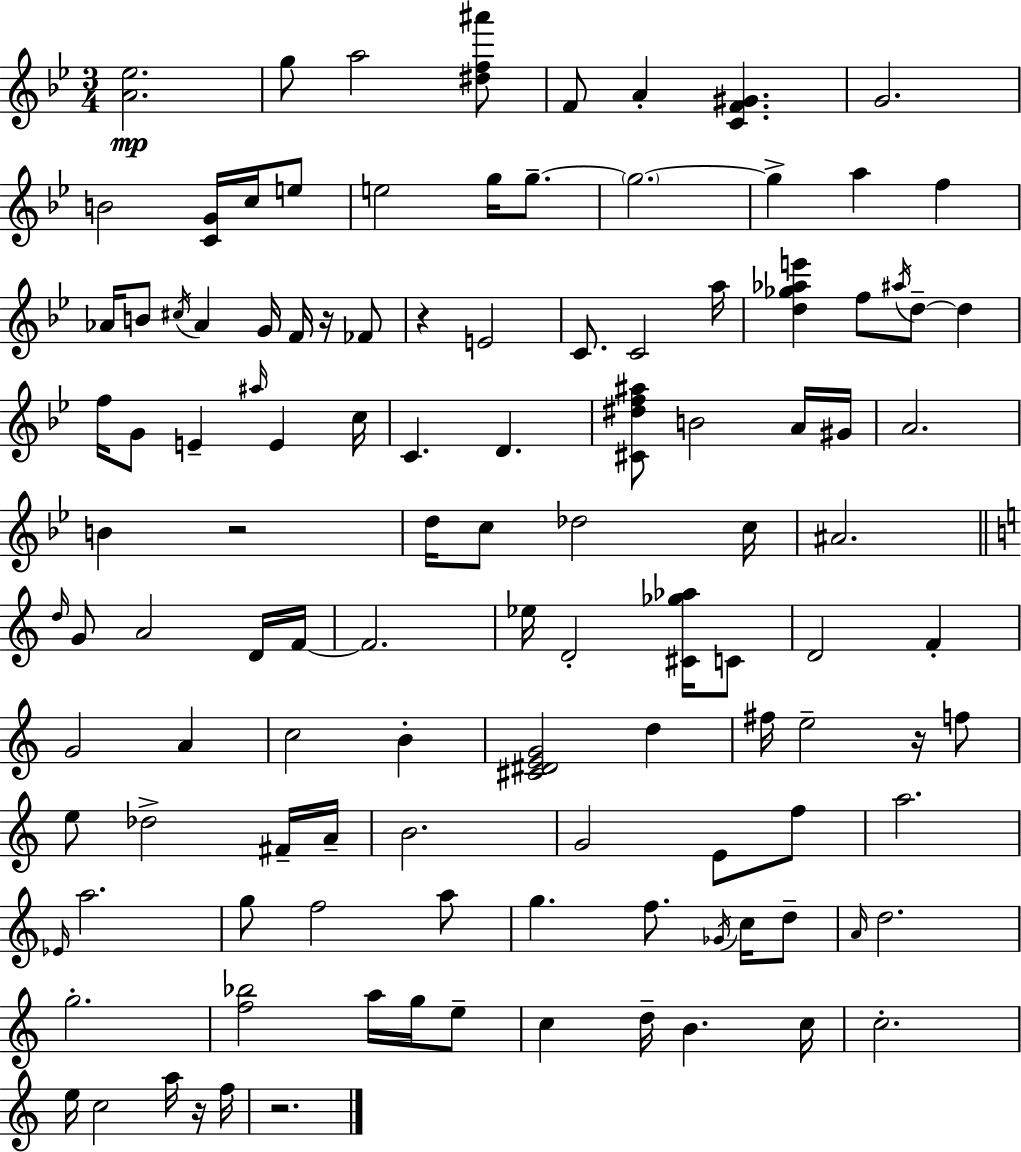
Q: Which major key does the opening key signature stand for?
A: Bb major